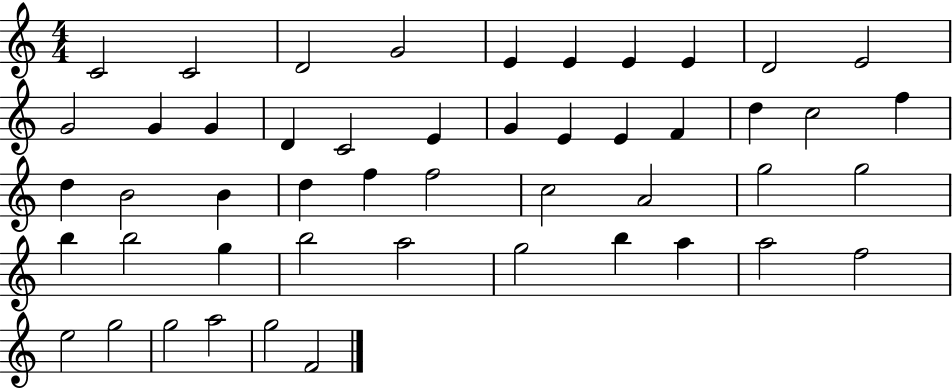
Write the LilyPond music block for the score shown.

{
  \clef treble
  \numericTimeSignature
  \time 4/4
  \key c \major
  c'2 c'2 | d'2 g'2 | e'4 e'4 e'4 e'4 | d'2 e'2 | \break g'2 g'4 g'4 | d'4 c'2 e'4 | g'4 e'4 e'4 f'4 | d''4 c''2 f''4 | \break d''4 b'2 b'4 | d''4 f''4 f''2 | c''2 a'2 | g''2 g''2 | \break b''4 b''2 g''4 | b''2 a''2 | g''2 b''4 a''4 | a''2 f''2 | \break e''2 g''2 | g''2 a''2 | g''2 f'2 | \bar "|."
}